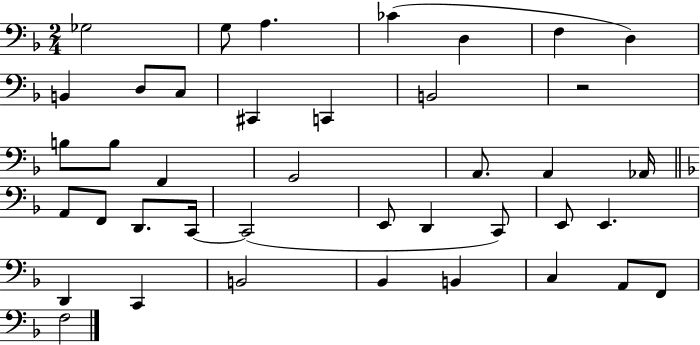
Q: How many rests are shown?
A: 1